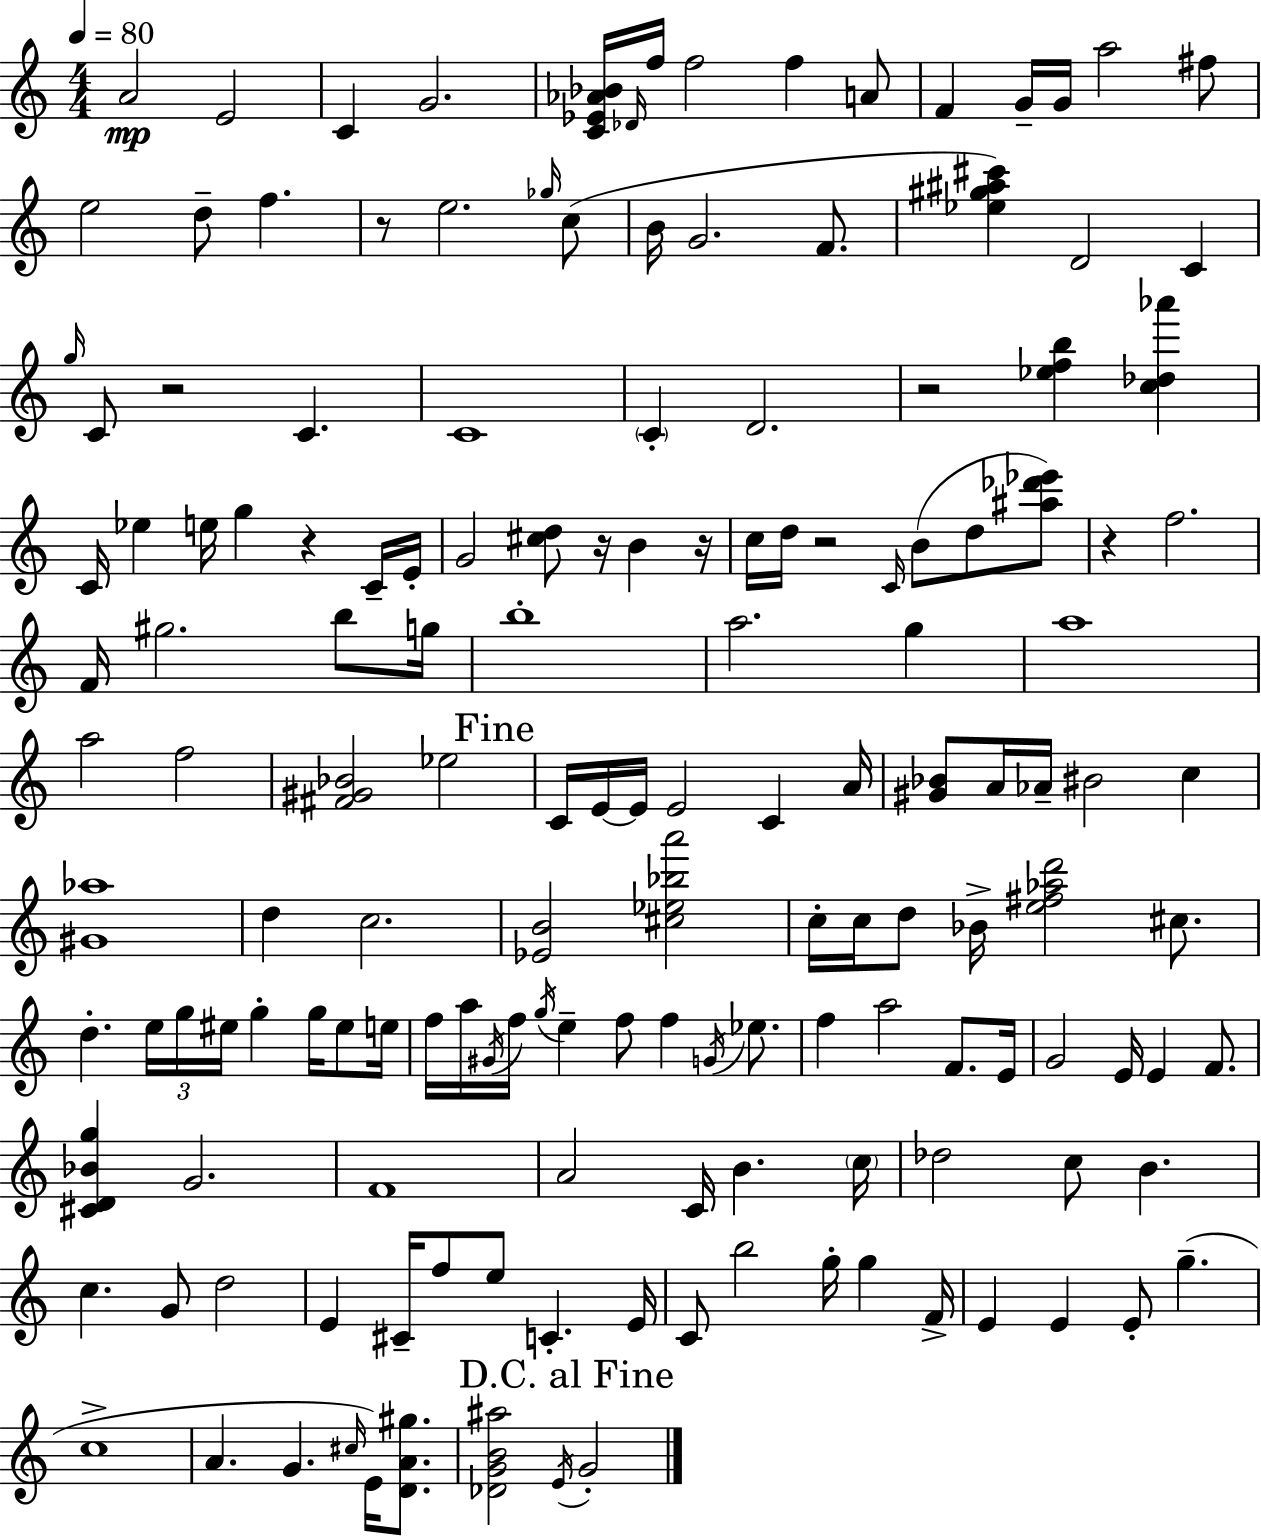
{
  \clef treble
  \numericTimeSignature
  \time 4/4
  \key a \minor
  \tempo 4 = 80
  a'2\mp e'2 | c'4 g'2. | <c' ees' aes' bes'>16 \grace { des'16 } f''16 f''2 f''4 a'8 | f'4 g'16-- g'16 a''2 fis''8 | \break e''2 d''8-- f''4. | r8 e''2. \grace { ges''16 }( c''8 | b'16 g'2. f'8. | <ees'' gis'' ais'' cis'''>4) d'2 c'4 | \break \grace { g''16 } c'8 r2 c'4. | c'1 | \parenthesize c'4-. d'2. | r2 <ees'' f'' b''>4 <c'' des'' aes'''>4 | \break c'16 ees''4 e''16 g''4 r4 c'16-- e'16-. | g'2 <cis'' d''>8 r16 b'4 r16 | c''16 d''16 r2 \grace { c'16 }( b'8 d''8 <ais'' des''' ees'''>8) | r4 f''2. | \break f'16 gis''2. b''8 g''16 | b''1-. | a''2. g''4 | a''1 | \break a''2 f''2 | <fis' gis' bes'>2 ees''2 | \once \override Score.RehearsalMark.break-visibility = #begin-of-line-invisible \once \override Score.RehearsalMark.self-alignment-X = #RIGHT \mark "Fine" c'16 e'16~ e'16 e'2 c'4 a'16 | <gis' bes'>8 a'16 aes'16-- bis'2 c''4 | \break <gis' aes''>1 | d''4 c''2. | <ees' b'>2 <cis'' ees'' bes'' a'''>2 | c''16-. c''16 d''8 bes'16-> <e'' fis'' aes'' d'''>2 cis''8. | \break d''4.-. \tuplet 3/2 { e''16 g''16 eis''16 } g''4-. g''16 eis''8 e''16 | f''16 a''16 \acciaccatura { gis'16 } f''16 \acciaccatura { g''16 } e''4-- f''8 f''4 \acciaccatura { g'16 } ees''8. | f''4 a''2 f'8. e'16 | g'2 e'16 e'4 f'8. | \break <cis' d' bes' g''>4 g'2. | f'1 | a'2 c'16 b'4. \parenthesize c''16 | des''2 c''8 b'4. | \break c''4. g'8 d''2 | e'4 cis'16-- f''8 e''8 c'4.-. e'16 | c'8 b''2 g''16-. g''4 f'16-> | e'4 e'4 e'8-. g''4.--( | \break c''1-> | a'4. g'4. \grace { cis''16 }) e'16 <d' a' gis''>8. | <des' g' b' ais''>2 \acciaccatura { e'16 } g'2-. | \once \override Score.RehearsalMark.break-visibility = #begin-of-line-invisible \once \override Score.RehearsalMark.self-alignment-X = #RIGHT \mark "D.C. al Fine" \bar "|."
}